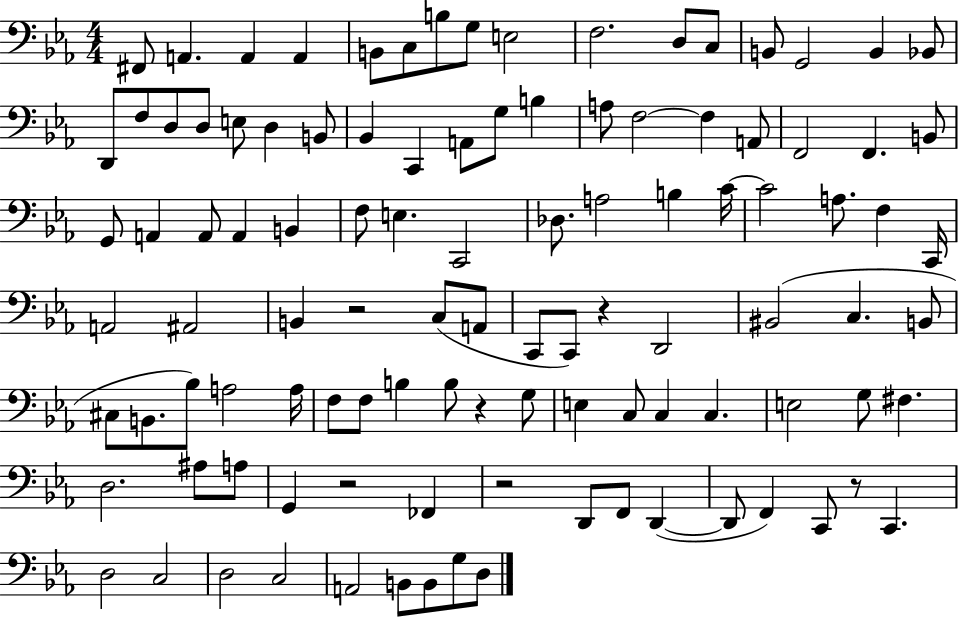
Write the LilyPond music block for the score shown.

{
  \clef bass
  \numericTimeSignature
  \time 4/4
  \key ees \major
  fis,8 a,4. a,4 a,4 | b,8 c8 b8 g8 e2 | f2. d8 c8 | b,8 g,2 b,4 bes,8 | \break d,8 f8 d8 d8 e8 d4 b,8 | bes,4 c,4 a,8 g8 b4 | a8 f2~ f4 a,8 | f,2 f,4. b,8 | \break g,8 a,4 a,8 a,4 b,4 | f8 e4. c,2 | des8. a2 b4 c'16~ | c'2 a8. f4 c,16 | \break a,2 ais,2 | b,4 r2 c8( a,8 | c,8 c,8) r4 d,2 | bis,2( c4. b,8 | \break cis8 b,8. bes8) a2 a16 | f8 f8 b4 b8 r4 g8 | e4 c8 c4 c4. | e2 g8 fis4. | \break d2. ais8 a8 | g,4 r2 fes,4 | r2 d,8 f,8 d,4~( | d,8 f,4) c,8 r8 c,4. | \break d2 c2 | d2 c2 | a,2 b,8 b,8 g8 d8 | \bar "|."
}